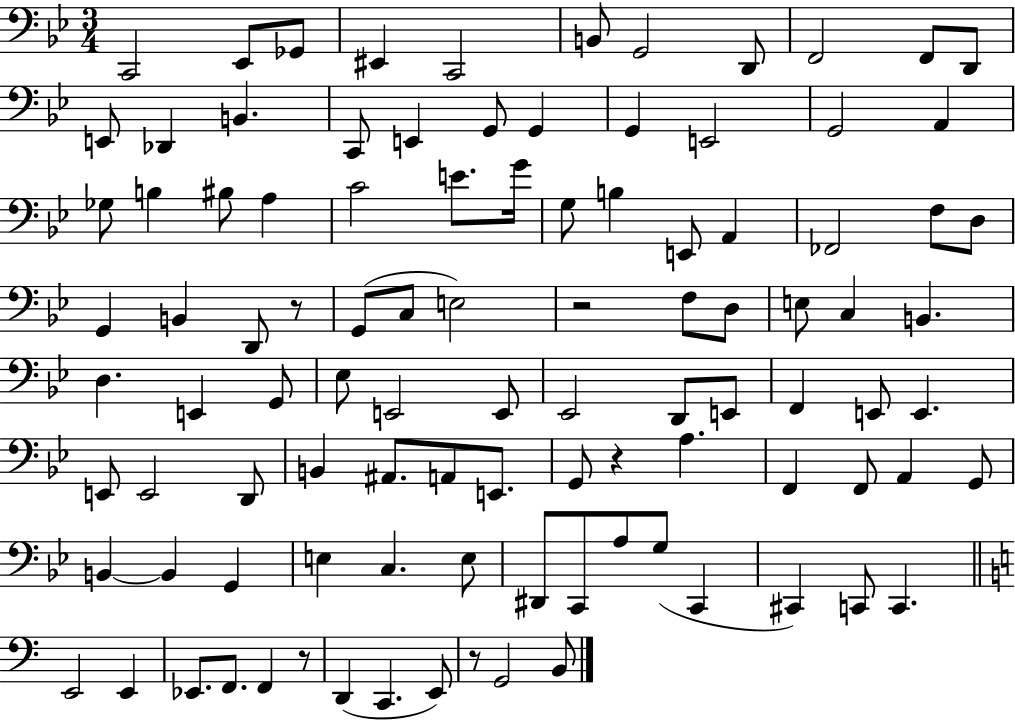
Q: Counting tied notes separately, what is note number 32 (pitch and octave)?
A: E2